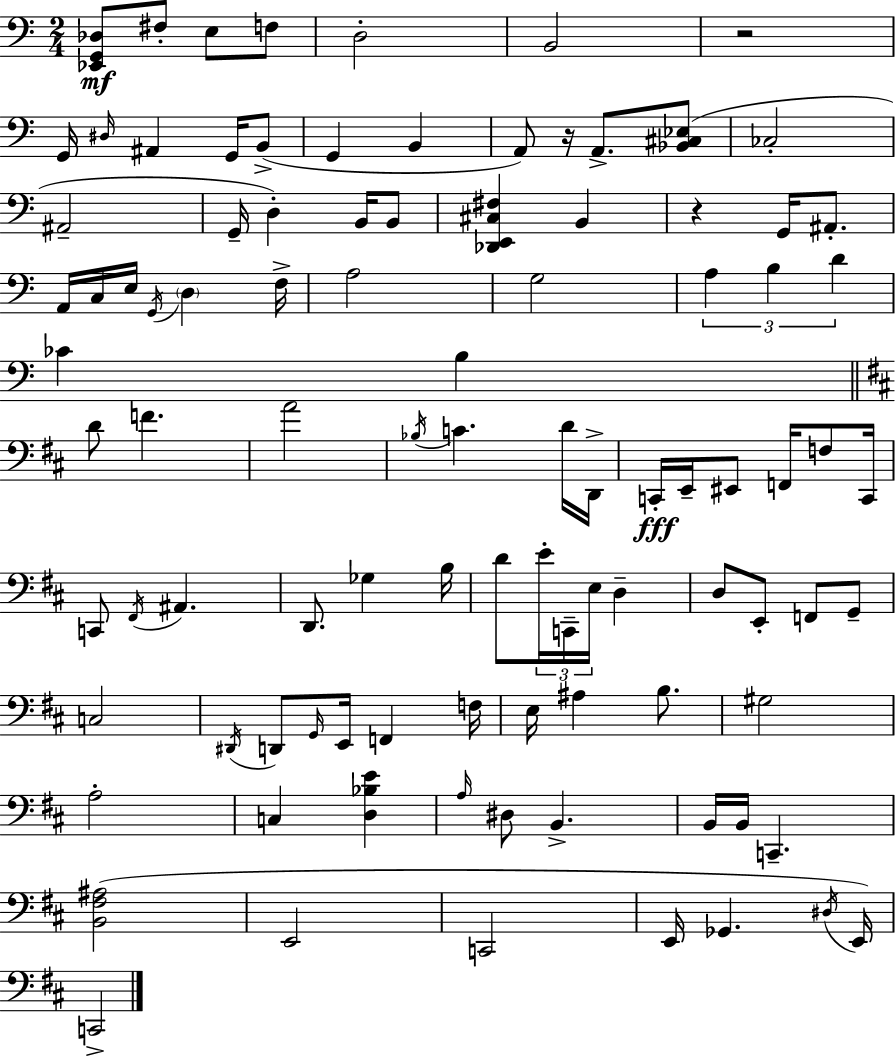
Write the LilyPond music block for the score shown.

{
  \clef bass
  \numericTimeSignature
  \time 2/4
  \key c \major
  <ees, g, des>8\mf fis8-. e8 f8 | d2-. | b,2 | r2 | \break g,16 \grace { dis16 } ais,4 g,16 b,8->( | g,4 b,4 | a,8) r16 a,8.-> <bes, cis ees>8( | ces2-. | \break ais,2-- | g,16-- d4-.) b,16 b,8 | <des, e, cis fis>4 b,4 | r4 g,16 ais,8.-. | \break a,16 c16 e16 \acciaccatura { g,16 } \parenthesize d4 f16-> | a2 | g2 | \tuplet 3/2 { a4 b4 d'4 } | \break ces'4 b4 | \bar "||" \break \key d \major d'8 f'4. | a'2 | \acciaccatura { bes16 } c'4. d'16 d,16-> | c,16-.\fff e,16-- eis,8 f,16 f8 c,16 | \break c,8 \acciaccatura { fis,16 } ais,4. | d,8. ges4 b16 | d'8 \tuplet 3/2 { e'16-. c,16-- e16 } d4-- | d8 e,8-. f,8 g,8-- | \break c2 | \acciaccatura { dis,16 } d,8 \grace { g,16 } e,16 f,4 f16 | e16 ais4 b8. | gis2 | \break a2-. | c4 <d bes e'>4 | \grace { a16 } dis8 b,4.-> | b,16 b,16 c,4.-- | \break <b, fis ais>2( | e,2 | c,2 | e,16 ges,4. \acciaccatura { dis16 }) e,16 | \break c,2-> | \bar "|."
}